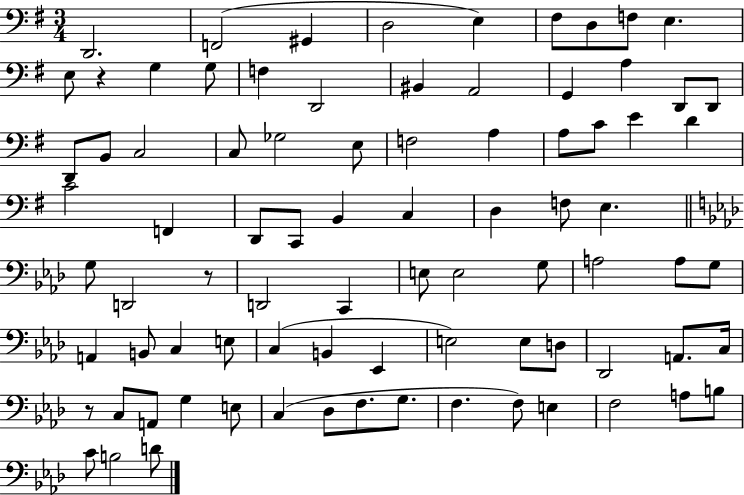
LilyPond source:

{
  \clef bass
  \numericTimeSignature
  \time 3/4
  \key g \major
  d,2. | f,2( gis,4 | d2 e4) | fis8 d8 f8 e4. | \break e8 r4 g4 g8 | f4 d,2 | bis,4 a,2 | g,4 a4 d,8 d,8 | \break d,8 b,8 c2 | c8 ges2 e8 | f2 a4 | a8 c'8 e'4 d'4 | \break c'2 f,4 | d,8 c,8 b,4 c4 | d4 f8 e4. | \bar "||" \break \key aes \major g8 d,2 r8 | d,2 c,4 | e8 e2 g8 | a2 a8 g8 | \break a,4 b,8 c4 e8 | c4( b,4 ees,4 | e2) e8 d8 | des,2 a,8. c16 | \break r8 c8 a,8 g4 e8 | c4( des8 f8. g8. | f4. f8) e4 | f2 a8 b8 | \break c'8 b2 d'8 | \bar "|."
}